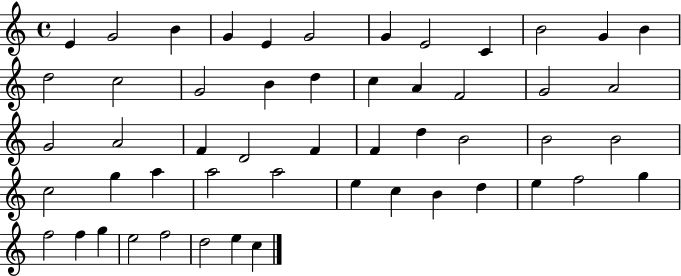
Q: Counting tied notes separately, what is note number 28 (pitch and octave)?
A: F4